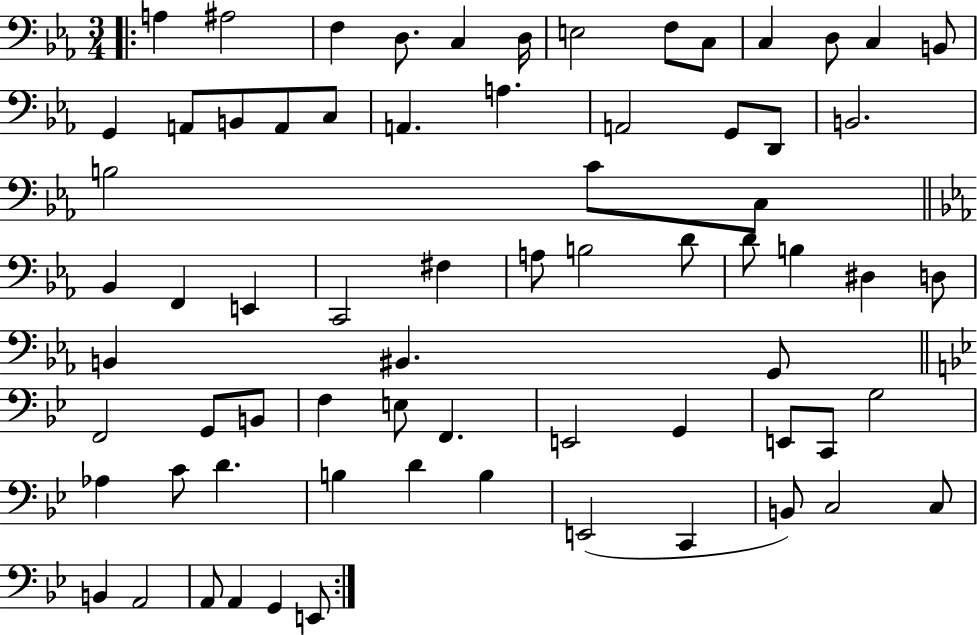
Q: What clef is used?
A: bass